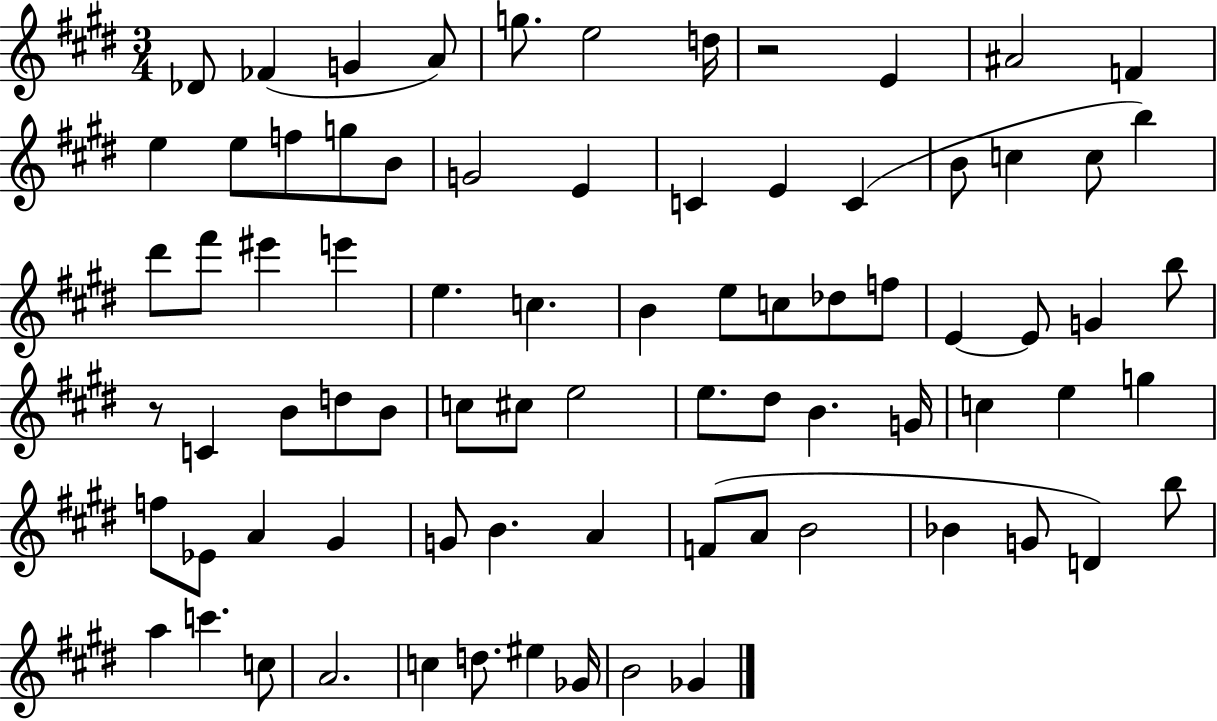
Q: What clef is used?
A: treble